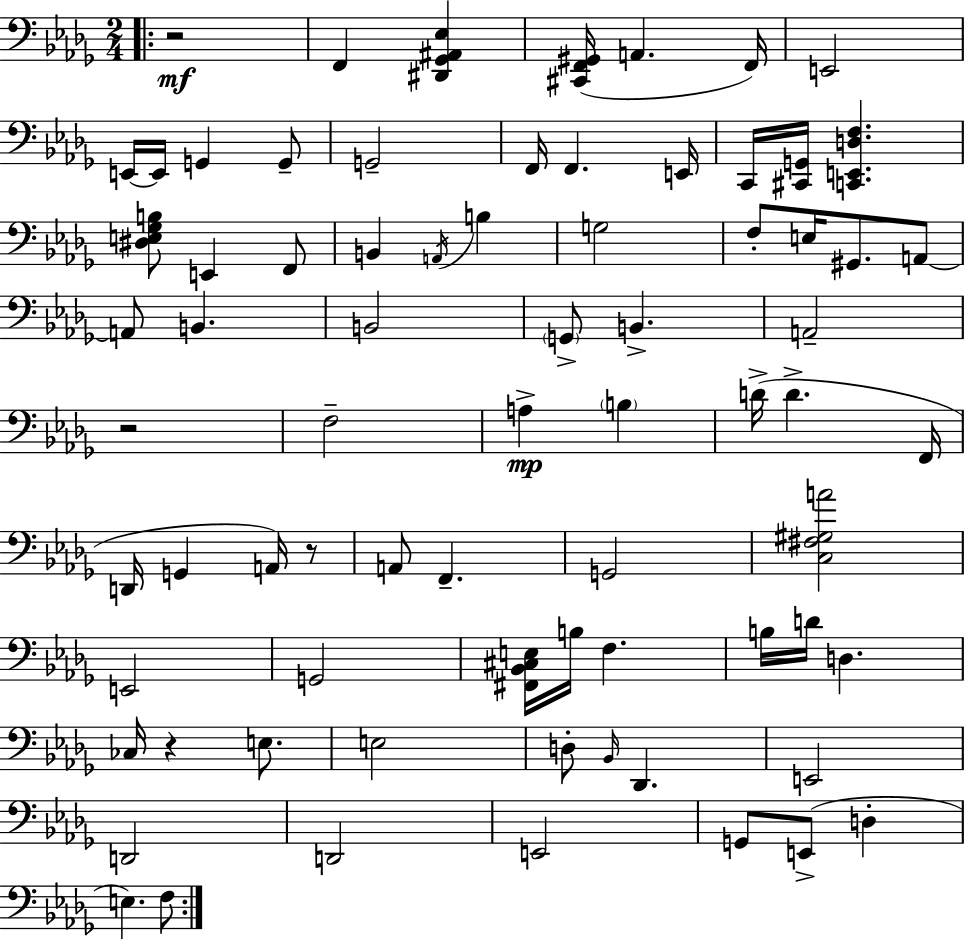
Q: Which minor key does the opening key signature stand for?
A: Bb minor